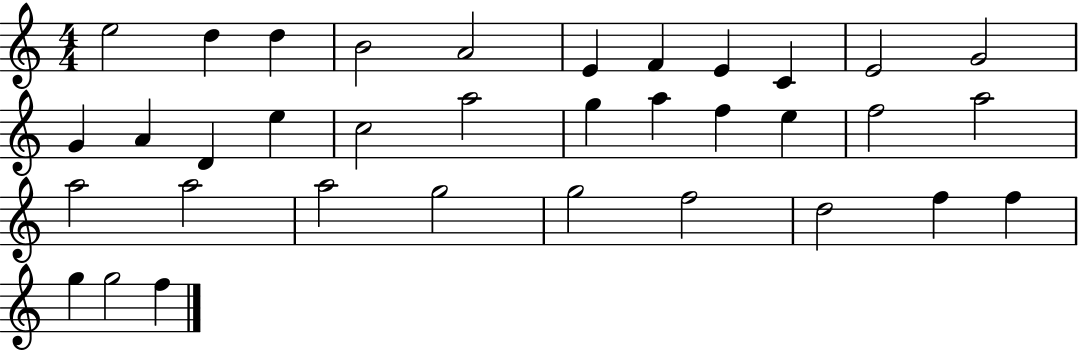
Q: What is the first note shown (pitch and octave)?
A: E5